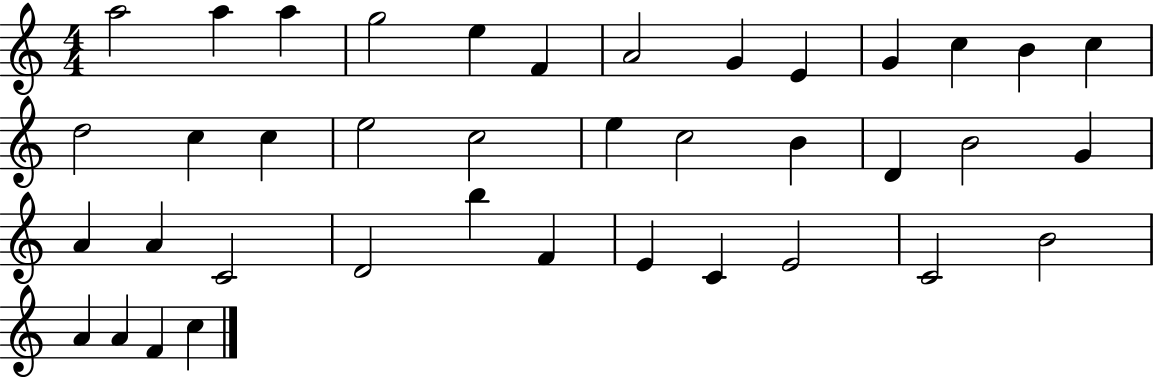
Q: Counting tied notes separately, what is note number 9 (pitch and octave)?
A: E4